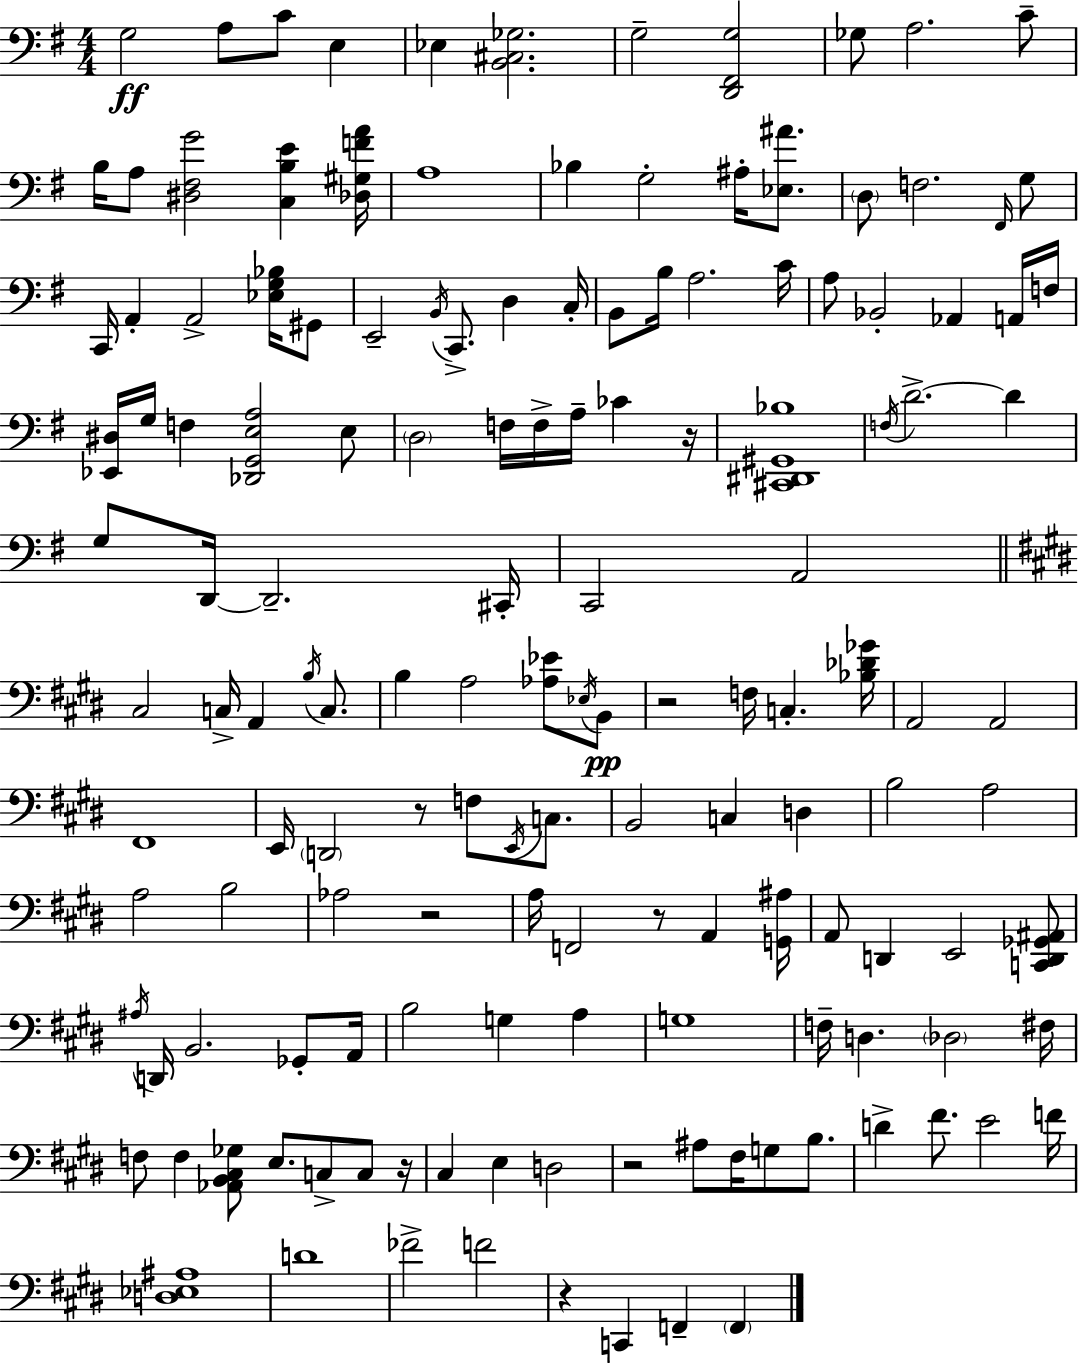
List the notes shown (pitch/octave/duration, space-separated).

G3/h A3/e C4/e E3/q Eb3/q [B2,C#3,Gb3]/h. G3/h [D2,F#2,G3]/h Gb3/e A3/h. C4/e B3/s A3/e [D#3,F#3,G4]/h [C3,B3,E4]/q [Db3,G#3,F4,A4]/s A3/w Bb3/q G3/h A#3/s [Eb3,A#4]/e. D3/e F3/h. {F#2/s} G3/e C2/s A2/q A2/h [Eb3,G3,Bb3]/s G#2/e E2/h {B2/s} C2/e. D3/q C3/s B2/e B3/s A3/h. C4/s A3/e Bb2/h Ab2/q A2/s F3/s [Eb2,D#3]/s G3/s F3/q [Db2,G2,E3,A3]/h E3/e D3/h F3/s F3/s A3/s Cb4/q R/s [C#2,D#2,G#2,Bb3]/w {F3/s} D4/h. D4/q G3/e D2/s D2/h. C#2/s C2/h A2/h C#3/h C3/s A2/q {B3/s} C3/e. B3/q A3/h [Ab3,Eb4]/e {Eb3/s} B2/e R/h F3/s C3/q. [Bb3,Db4,Gb4]/s A2/h A2/h F#2/w E2/s D2/h R/e F3/e {E2/s} C3/e. B2/h C3/q D3/q B3/h A3/h A3/h B3/h Ab3/h R/h A3/s F2/h R/e A2/q [G2,A#3]/s A2/e D2/q E2/h [C2,D2,Gb2,A#2]/e {A#3/s} D2/s B2/h. Gb2/e A2/s B3/h G3/q A3/q G3/w F3/s D3/q. Db3/h F#3/s F3/e F3/q [Ab2,B2,C#3,Gb3]/e E3/e. C3/e C3/e R/s C#3/q E3/q D3/h R/h A#3/e F#3/s G3/e B3/e. D4/q F#4/e. E4/h F4/s [D3,Eb3,A#3]/w D4/w Fb4/h F4/h R/q C2/q F2/q F2/q